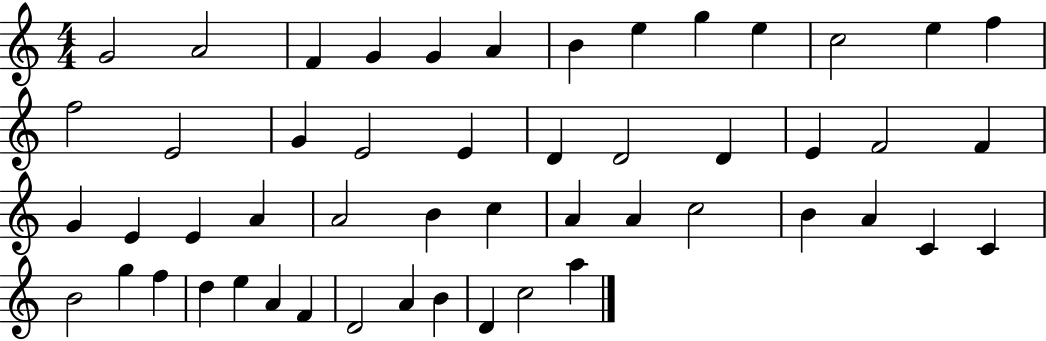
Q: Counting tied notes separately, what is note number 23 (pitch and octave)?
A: F4